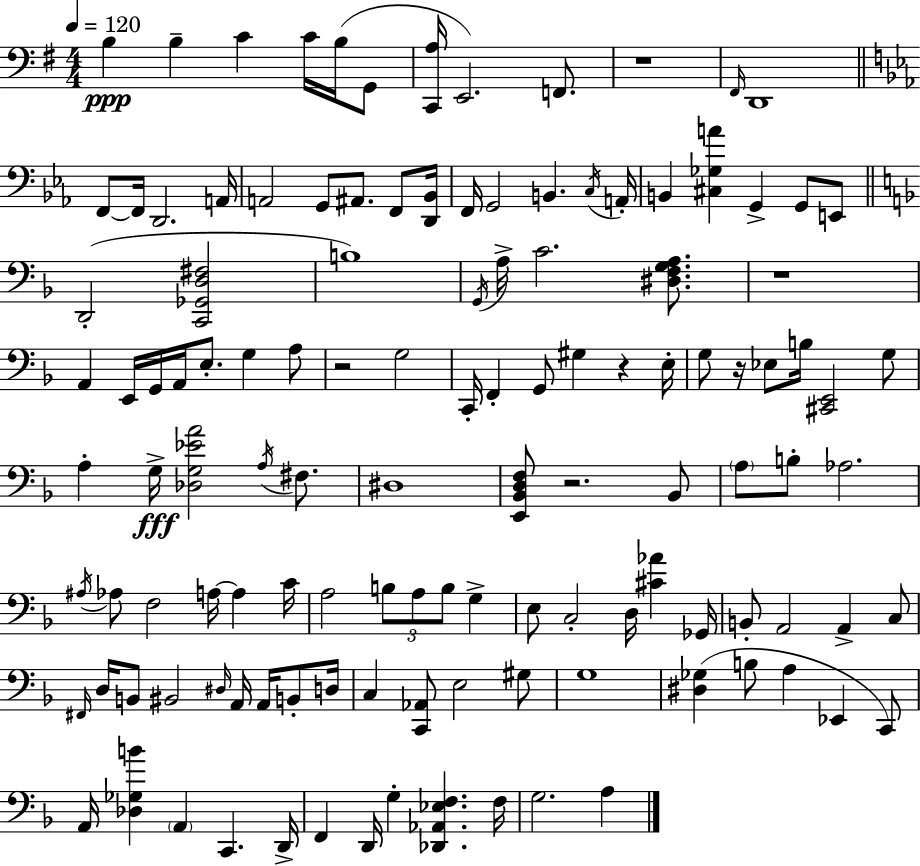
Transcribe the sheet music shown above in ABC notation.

X:1
T:
M:4/4
L:1/8
Q:1/4=120
K:G clef=bass
!ppp!B,2 !tenuto!B,2 C2 C/2 (B,/2 G,, | [C,,A,]/2 E,,6) =F,,3/2 | z8 | {F,,/2} D,,8 ||
K:Eb clef=bass
F,,- F,,/2 D,,6 =A,,/2 | =A,,4 G,, ^A,,3/2 F,, [D,,B,,]/2 | F,,/2 G,,4 =B,,3 {/C,/2} .=A,,/2 | =B,,2 [^C,_G,=A]2 !accent!=G,,2 =G,, =E,, ||
K:F clef=bass
(.D,,4 [C,,_G,,D,^F,]4 | =B,8) | {/G,,/2} !accent!A,/2 C6 [^D,F,G,A,]3/2 | z8 |
A,,2 E,,/2 G,,/2 A,,/2 .E,3/2 G,2 A, | z4 G,4 | .C,,/2 .F,,2 G,, ^G,2 z2 .E,/2 | G, z/2 _E, =B,/2 [^C,,=E,,]4 G, |
.A,2 !fff!!accent!G,/2 [_D,G,_EA]4 {/A,/2} ^F,3/2 | ^D,8 | [E,,B,,D,F,] z6 B,, | A, .=B, _A,6 |
{/^A,/2} _A, F,4 =A,/2- =A,2 C/2 | A,4 (3=B, A, =B, !accent!G,2 | E, .C,4 D,/2 [^C_A]2 _G,,/2 | .=B,, A,,4 !accent!A,,2 C, |
{^F,,/2} D,/2 =B,, ^B,,4 {^D,/2} A,,/2 A,,/2 .=B,, =D,/2 | C,2 [C,,_A,,] E,4 ^G, | G,8 | ([^D,_G,]2 =B, A,2 _E,,2 C,,) |
A,,/2 [_D,_G,=B]2 A,,2 C,,3 !accent!=D,,/2 | F,,2 D,,/2 .G,2 [_D,,_A,,_E,F,]3 F,/2 | G,6 A,2 |]